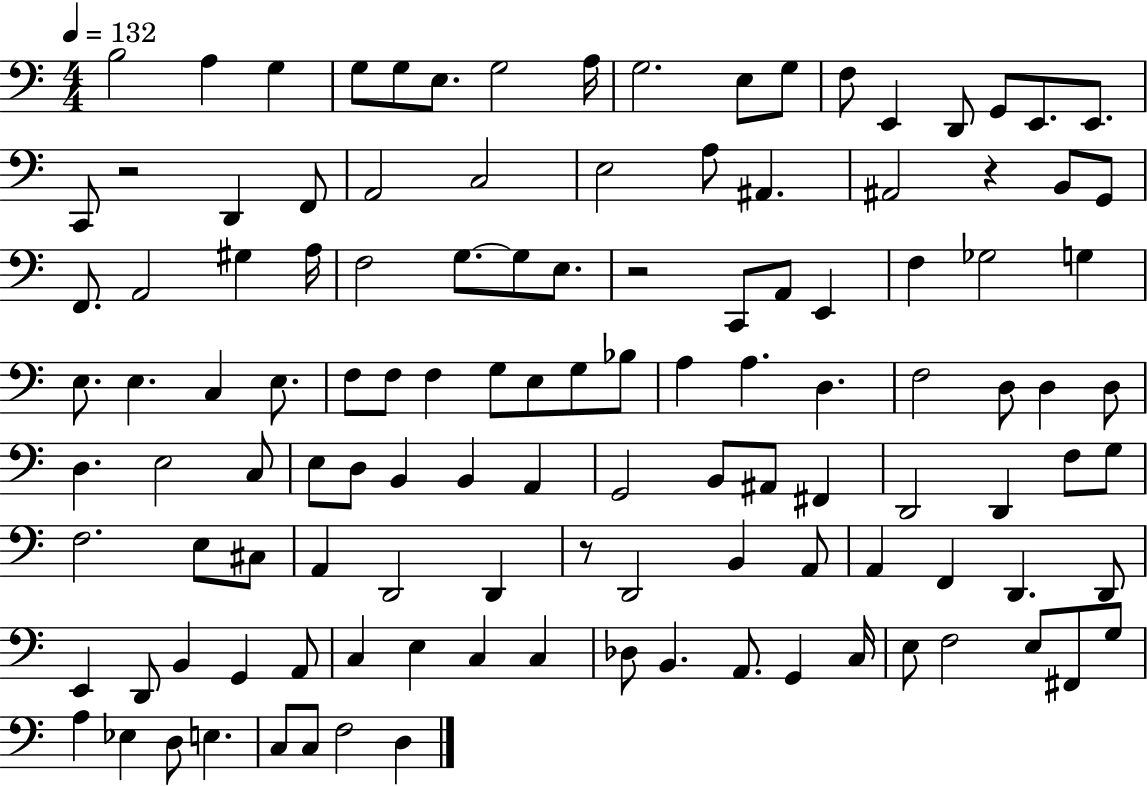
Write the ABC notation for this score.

X:1
T:
M:4/4
L:1/8
Q:1/4=132
K:C clef=bass
B,4 A,2 G,2 | G, G, E,3/2 G,4 A,/2 | G,6 E, G, | F, E,,2 D,, G,, E,,3/2 E,,3/2 |
C,, z4 D,,2 F,, | A,,4 C,4 | E,4 A, ^A,,3 | ^A,,4 z2 B,, G,, |
F,,3/2 A,,4 ^G,2 A,/2 | F,4 G,3/2- G, E,3/2 | z4 C,, A,, E,,2 | F,2 _G,4 =G,2 |
E,3/2 E,3 C,2 E,3/2 | F, F, F,2 G, E, G, _B, | A,2 A,3 D,3 | F,4 D, D,2 D, |
D,3 E,4 C, | E, D, B,,2 B,,2 A,,2 | G,,4 B,, ^A,, ^F,,2 | D,,4 D,,2 F, G, |
F,6 E, ^C, | A,,2 D,,4 D,,2 | z D,,4 B,,2 A,, | A,,2 F,,2 D,,3 D,, |
E,,2 D,, B,,2 G,,2 A,, | C,2 E,2 C,2 C,2 | _D, B,,3 A,,3/2 G,,2 C,/2 | E, F,4 E, ^F,, G, |
A,2 _E,2 D, =E,3 | C, C, F,4 D,2 |]